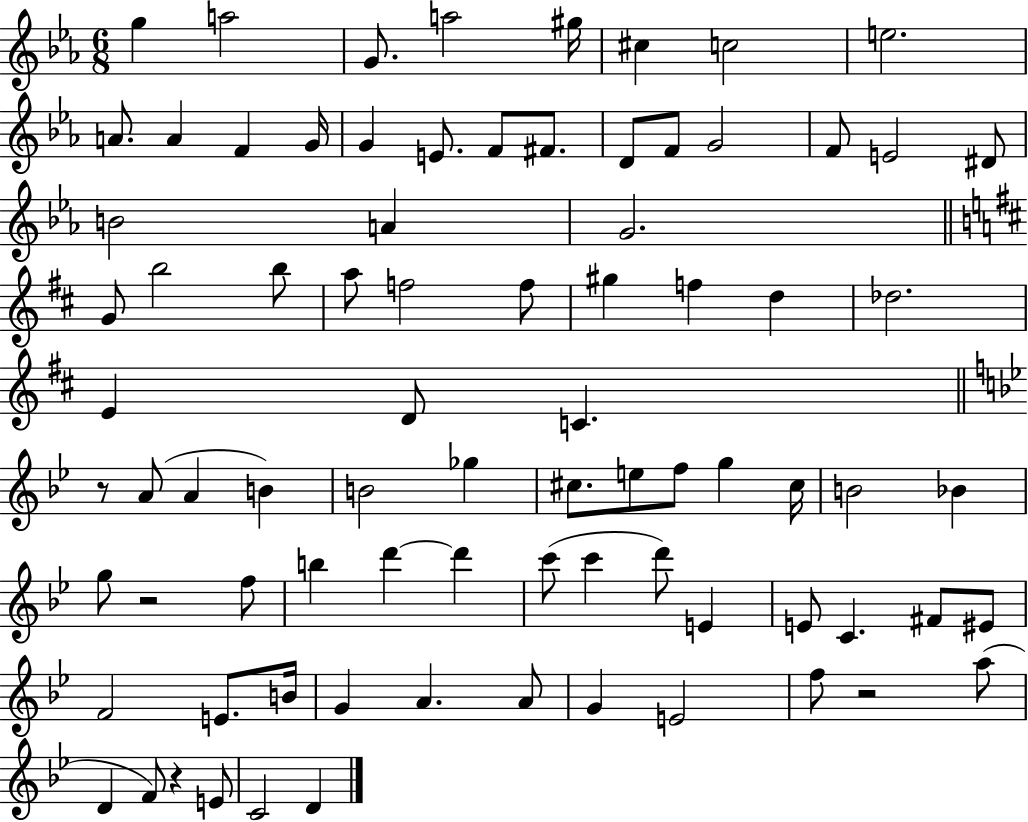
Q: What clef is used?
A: treble